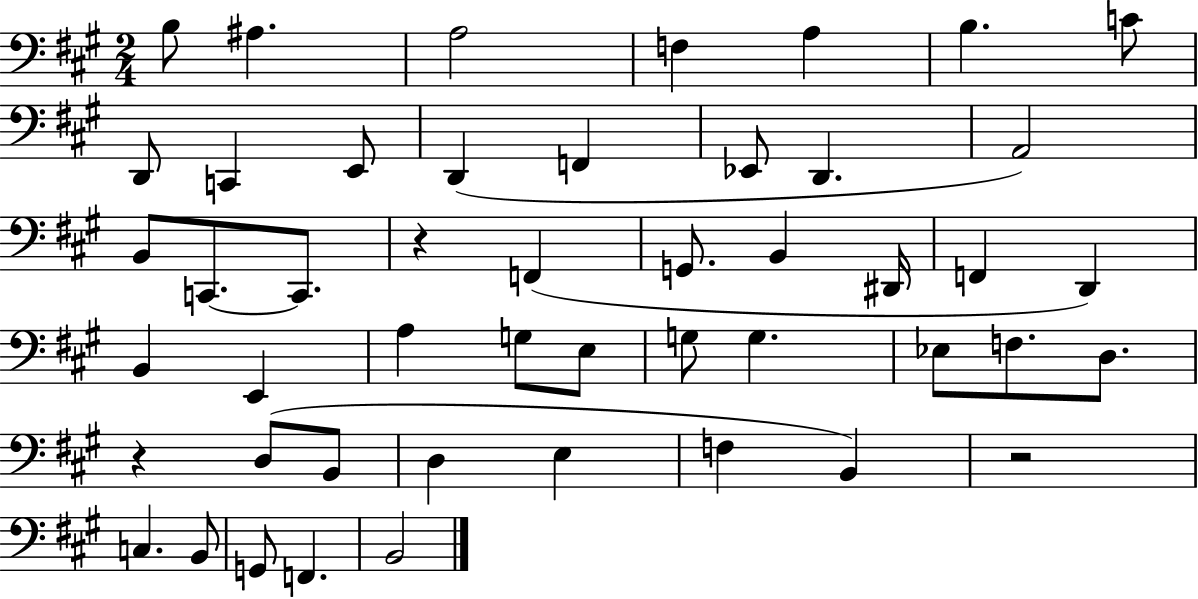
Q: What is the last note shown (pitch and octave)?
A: B2